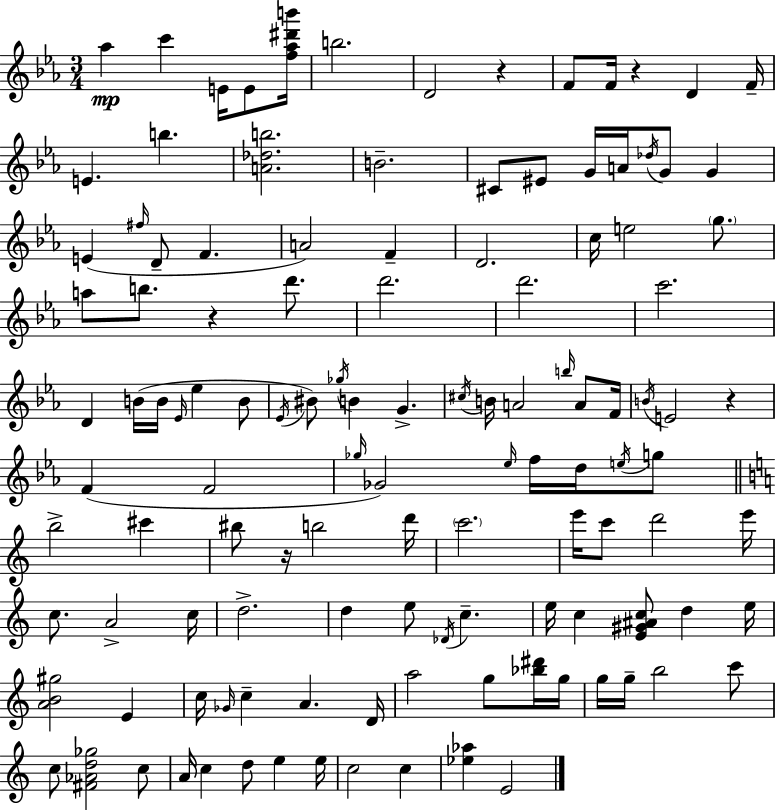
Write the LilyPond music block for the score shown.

{
  \clef treble
  \numericTimeSignature
  \time 3/4
  \key c \minor
  aes''4\mp c'''4 e'16 e'8 <f'' aes'' dis''' b'''>16 | b''2. | d'2 r4 | f'8 f'16 r4 d'4 f'16-- | \break e'4. b''4. | <a' des'' b''>2. | b'2.-- | cis'8 eis'8 g'16 a'16 \acciaccatura { des''16 } g'8 g'4 | \break e'4( \grace { fis''16 } d'8-- f'4. | a'2) f'4-- | d'2. | c''16 e''2 \parenthesize g''8. | \break a''8 b''8. r4 d'''8. | d'''2. | d'''2. | c'''2. | \break d'4 b'16( b'16 \grace { ees'16 } ees''4 b'8 | \acciaccatura { ees'16 }) bis'8 \acciaccatura { ges''16 } b'4 g'4.-> | \acciaccatura { cis''16 } b'16 a'2 \grace { b''16 } a'8 f'16 | \acciaccatura { b'16 } e'2 r4 | \break f'4( f'2 | \grace { ges''16 }) ges'2 \grace { ees''16 } f''16 d''16 \acciaccatura { e''16 } g''8 | \bar "||" \break \key c \major b''2-> cis'''4 | bis''8 r16 b''2 d'''16 | \parenthesize c'''2. | e'''16 c'''8 d'''2 e'''16 | \break c''8. a'2-> c''16 | d''2.-> | d''4 e''8 \acciaccatura { des'16 } c''4.-- | e''16 c''4 <e' gis' ais' c''>8 d''4 e''16 | \break <a' b' gis''>2 e'4 | c''16 \grace { ges'16 } c''4-- a'4. d'16 | a''2 g''8 <bes'' dis'''>16 g''16 | g''16 g''16-- b''2 c'''8 | \break c''8 <fis' aes' d'' ges''>2 c''8 | a'16 c''4 d''8 e''4 e''16 | c''2 c''4 | <ees'' aes''>4 e'2 | \break \bar "|."
}